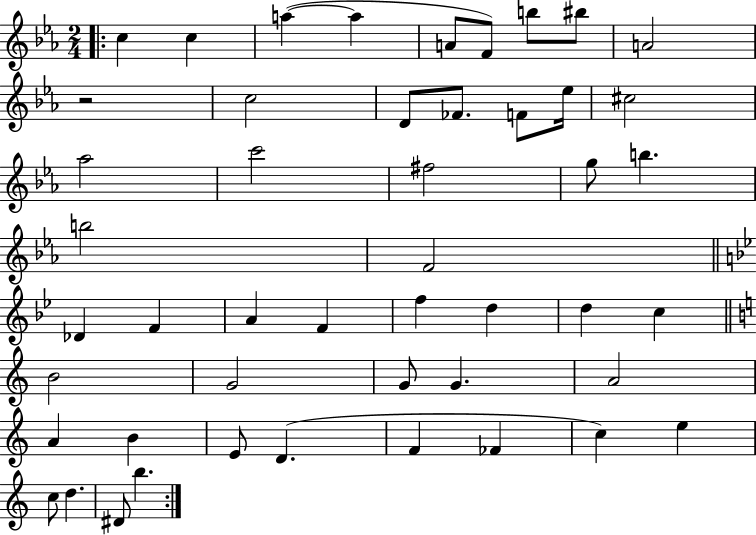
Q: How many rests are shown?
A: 1